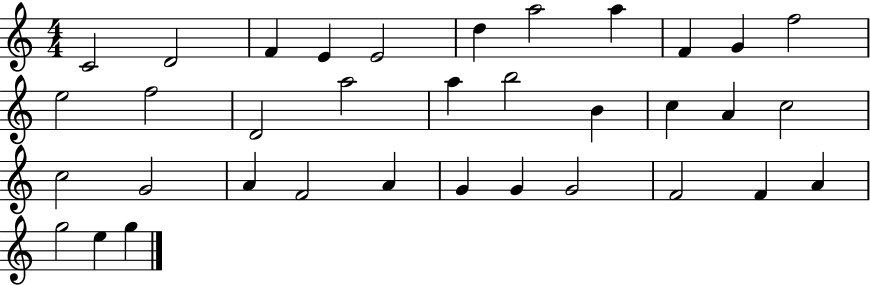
C4/h D4/h F4/q E4/q E4/h D5/q A5/h A5/q F4/q G4/q F5/h E5/h F5/h D4/h A5/h A5/q B5/h B4/q C5/q A4/q C5/h C5/h G4/h A4/q F4/h A4/q G4/q G4/q G4/h F4/h F4/q A4/q G5/h E5/q G5/q